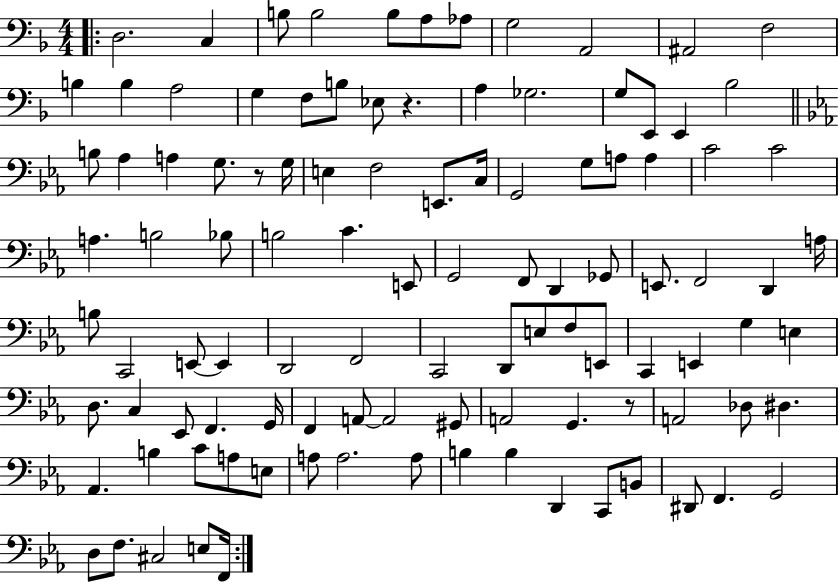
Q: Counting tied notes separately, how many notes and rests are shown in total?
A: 106